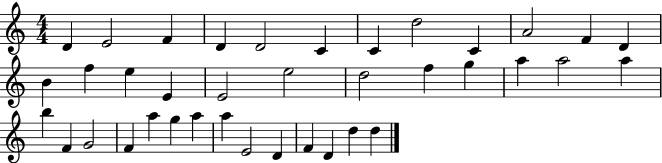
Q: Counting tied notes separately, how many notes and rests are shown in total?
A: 38